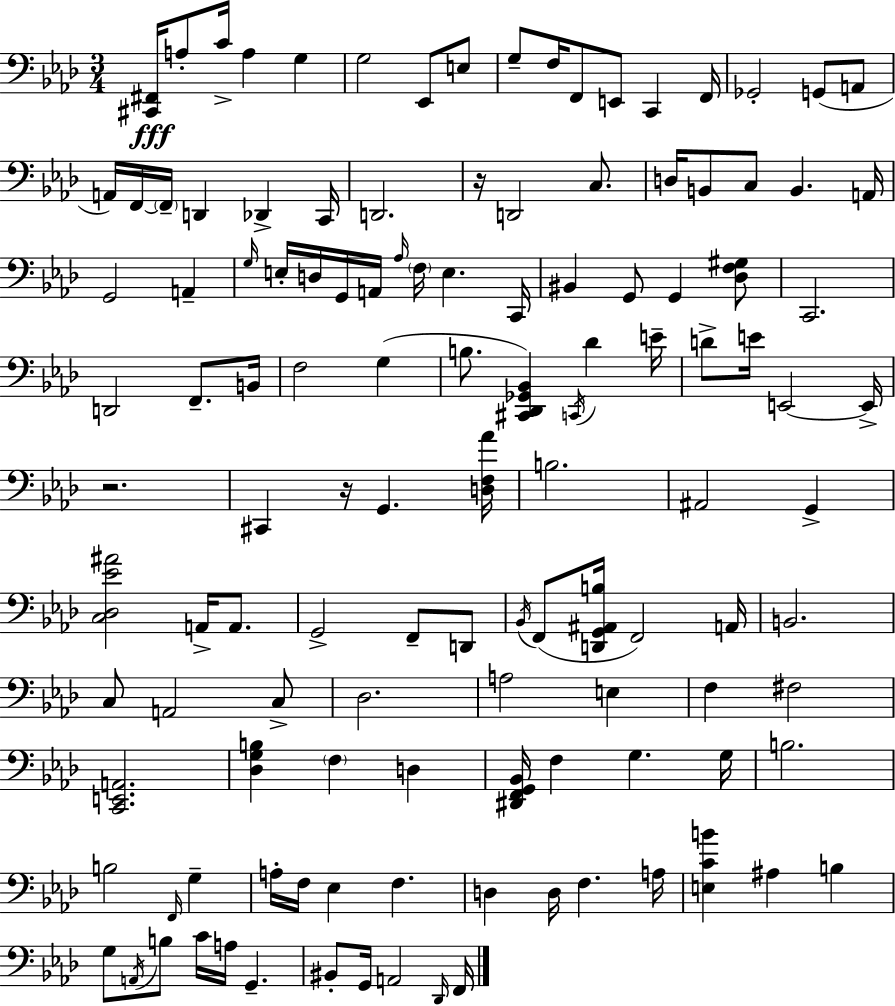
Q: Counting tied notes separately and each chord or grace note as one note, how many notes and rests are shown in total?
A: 124